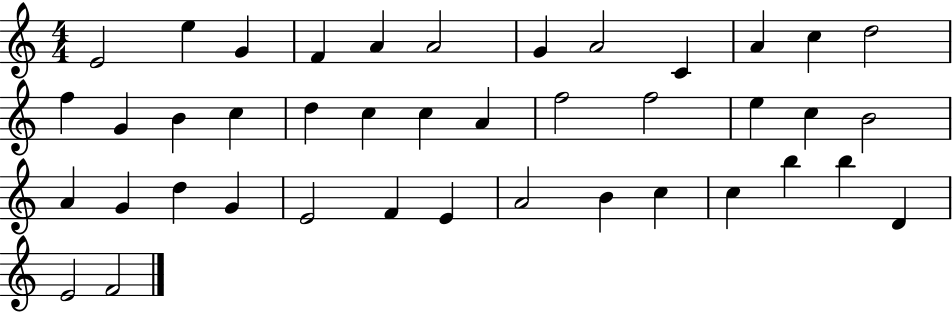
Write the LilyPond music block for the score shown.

{
  \clef treble
  \numericTimeSignature
  \time 4/4
  \key c \major
  e'2 e''4 g'4 | f'4 a'4 a'2 | g'4 a'2 c'4 | a'4 c''4 d''2 | \break f''4 g'4 b'4 c''4 | d''4 c''4 c''4 a'4 | f''2 f''2 | e''4 c''4 b'2 | \break a'4 g'4 d''4 g'4 | e'2 f'4 e'4 | a'2 b'4 c''4 | c''4 b''4 b''4 d'4 | \break e'2 f'2 | \bar "|."
}